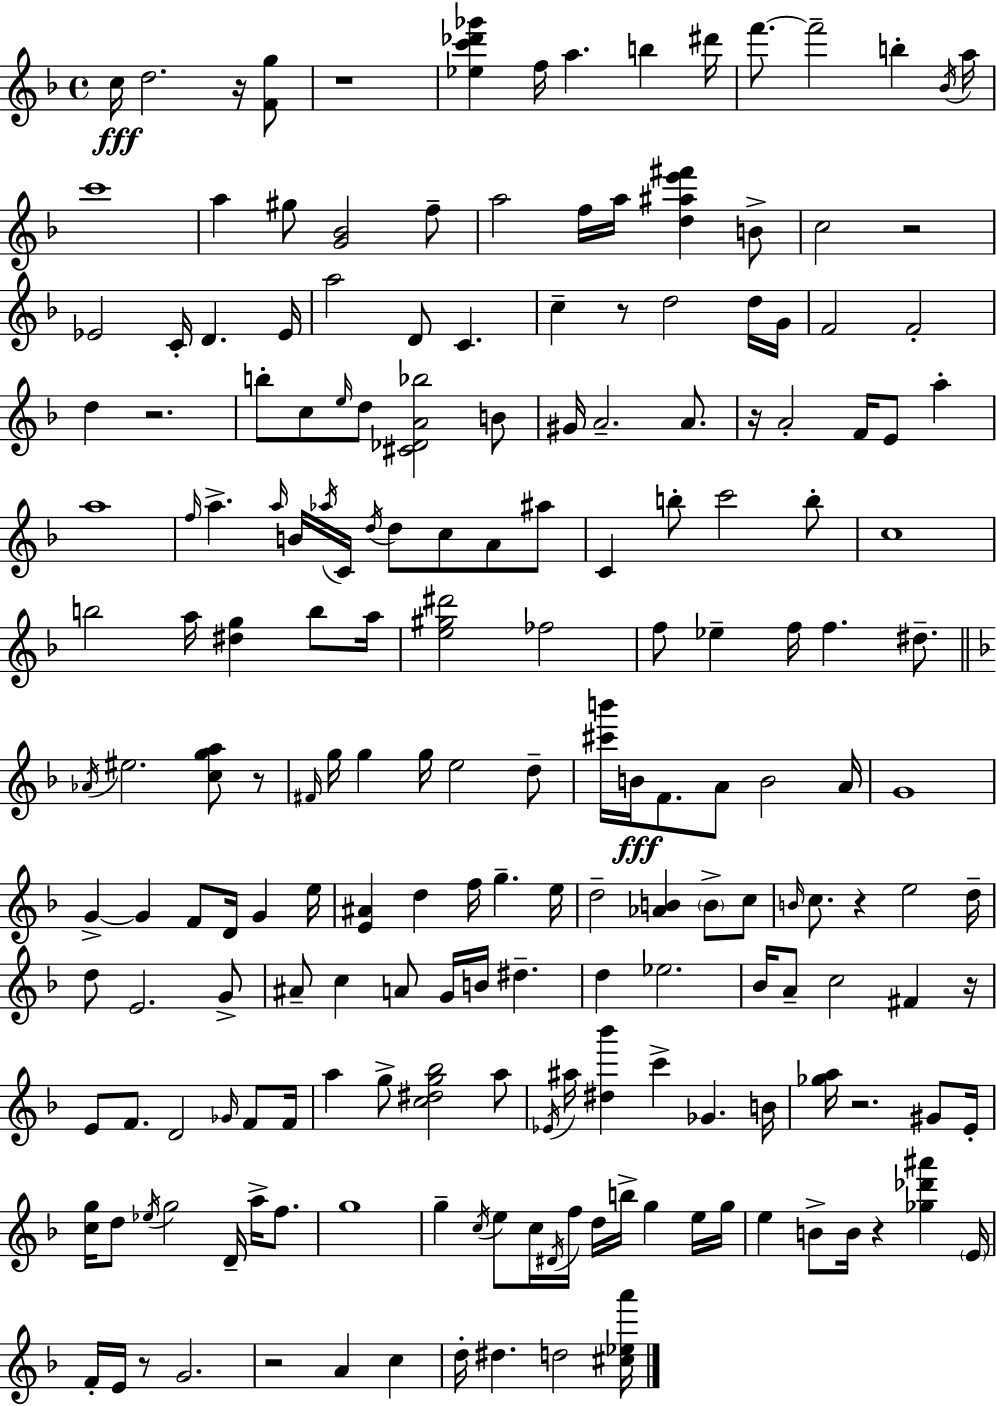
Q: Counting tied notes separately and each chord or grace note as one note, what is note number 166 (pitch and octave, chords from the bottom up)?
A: G5